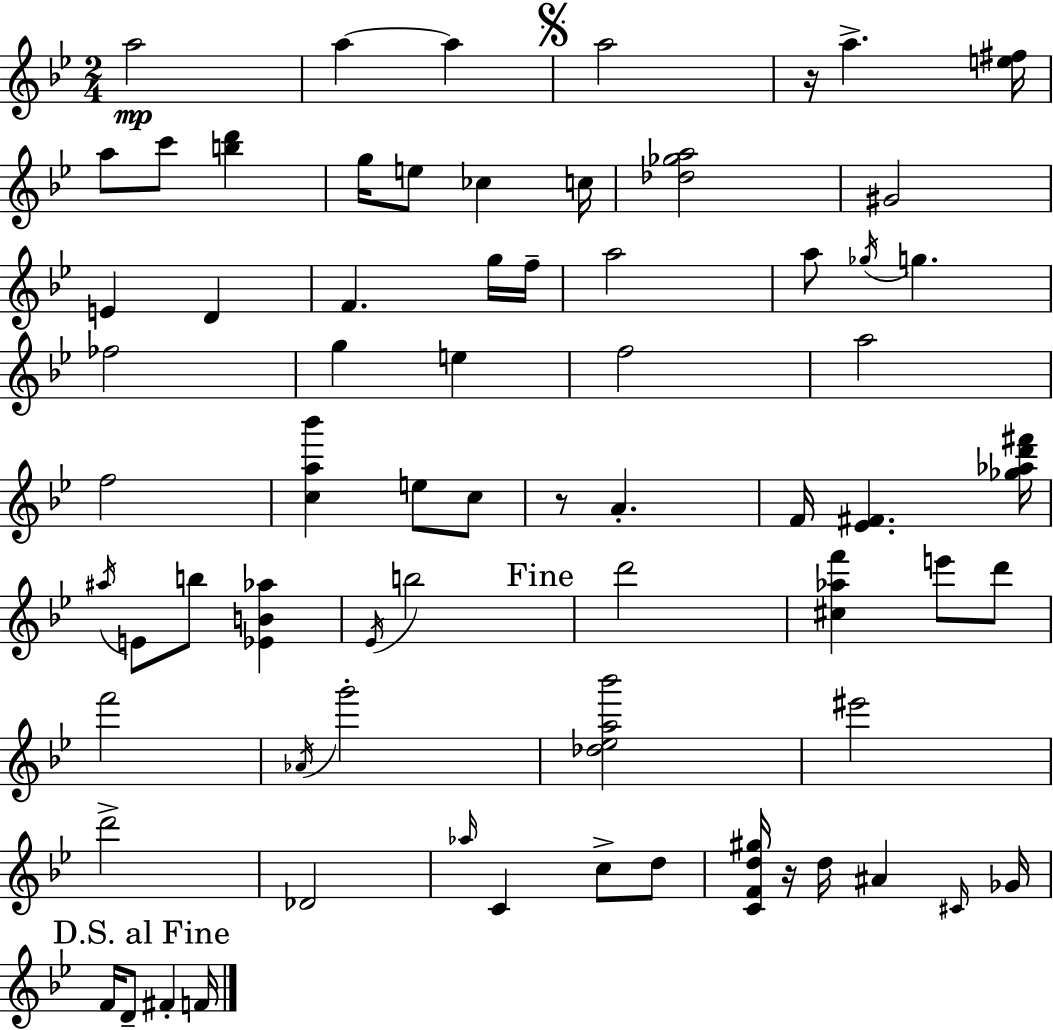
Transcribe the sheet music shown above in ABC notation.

X:1
T:
M:2/4
L:1/8
K:Gm
!mp!a4 | a2- a2 !segno!| a4 | z/2 !accent!a3 [=e^f]/2 |
a c' [=bd']2 | g/2 =e _c2 =c/2 | [_d_ga]4 | ^G4 |
=E2 D2 | F3 g/2 !tenuto!f/2 | a4 | a {/_g/2} =g3 |
_f4 | g2 =e2 | f4 | a4 |
f4 | [cab']2 =e c | z .A3 | F/2 [E^F]3 [_g_ad'^f']/2 |
{/^a/2} =E =b [_E=B_a]2 | {/E/2} =b4 "^Fine"| d'4 | [^c_af']2 =e' d' |
f'4 | {/_A/2} .g'4 | [_deab']4 | ^e'4 |
!accent!d'4 | _D4 | {_a/2} C2 !accent!c d | [CFd^g]/2 z/2 d/2 ^A2 {^C/2} _G/2 |
F/2 !tenuto!D .^F2 =F/2 "^D.S. al Fine"|]